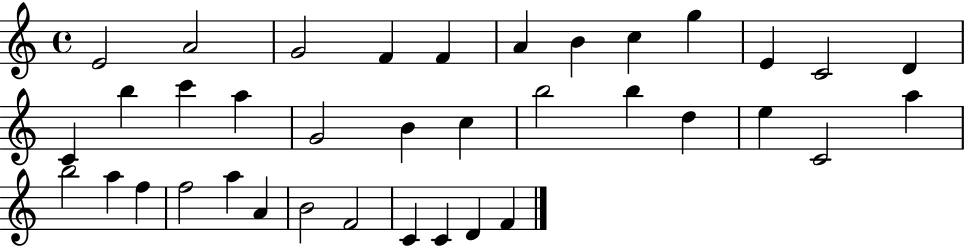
X:1
T:
M:C
L:1/8
K:C
E4 A4 | G4 F2 F2 | A2 B2 c2 g2 | E2 C4 D2 |
C2 b2 c'2 a2 | G4 B2 c2 | b4 b2 d2 | e2 C4 a2 |
b4 a2 f2 | f4 a2 A2 | B4 F4 | C2 C2 D2 F2 |]